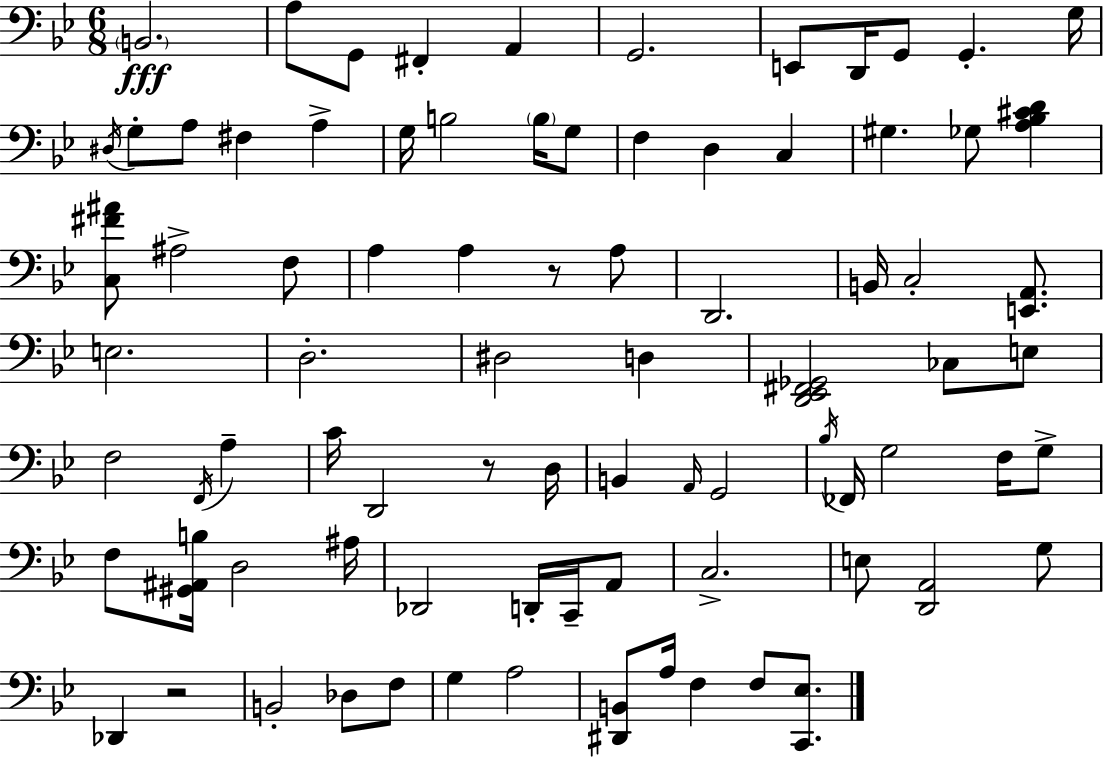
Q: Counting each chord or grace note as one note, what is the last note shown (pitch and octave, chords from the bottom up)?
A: [C2,Eb3]